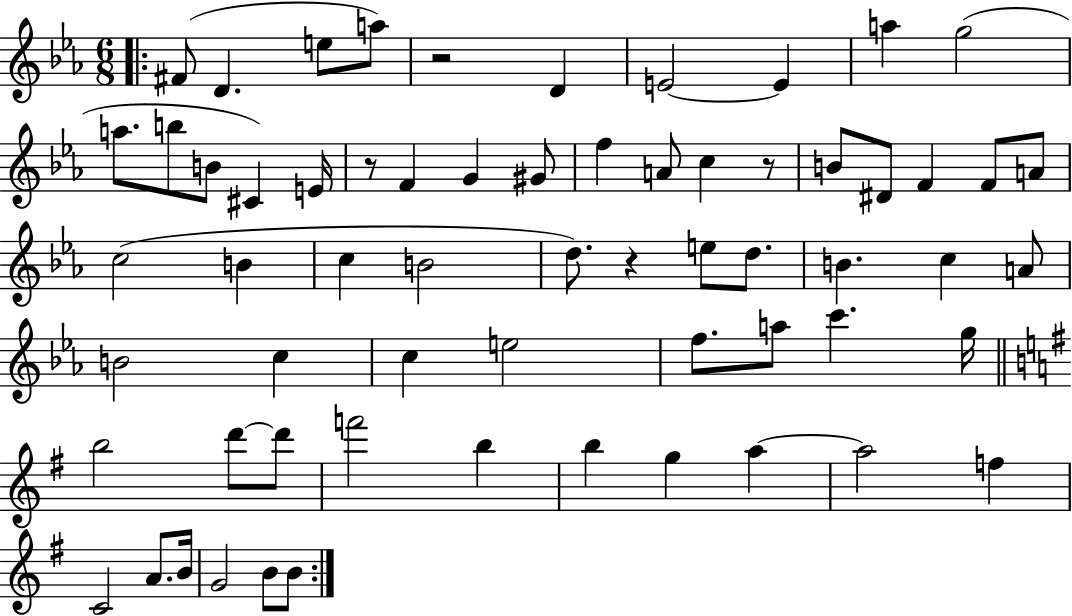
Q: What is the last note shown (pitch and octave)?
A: B4